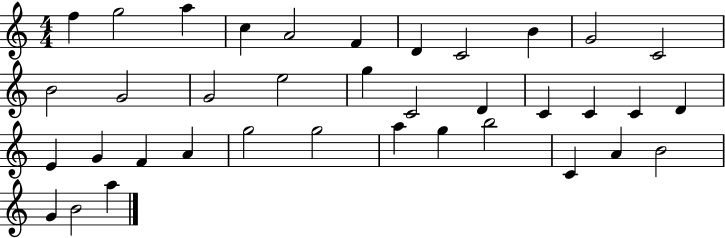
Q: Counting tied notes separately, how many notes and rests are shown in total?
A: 37